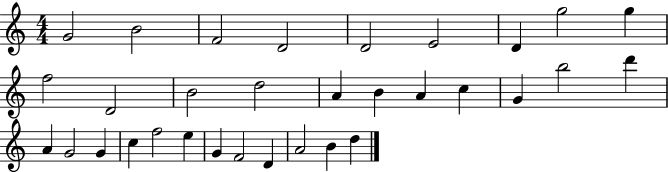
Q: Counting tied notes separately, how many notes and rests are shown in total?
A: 32